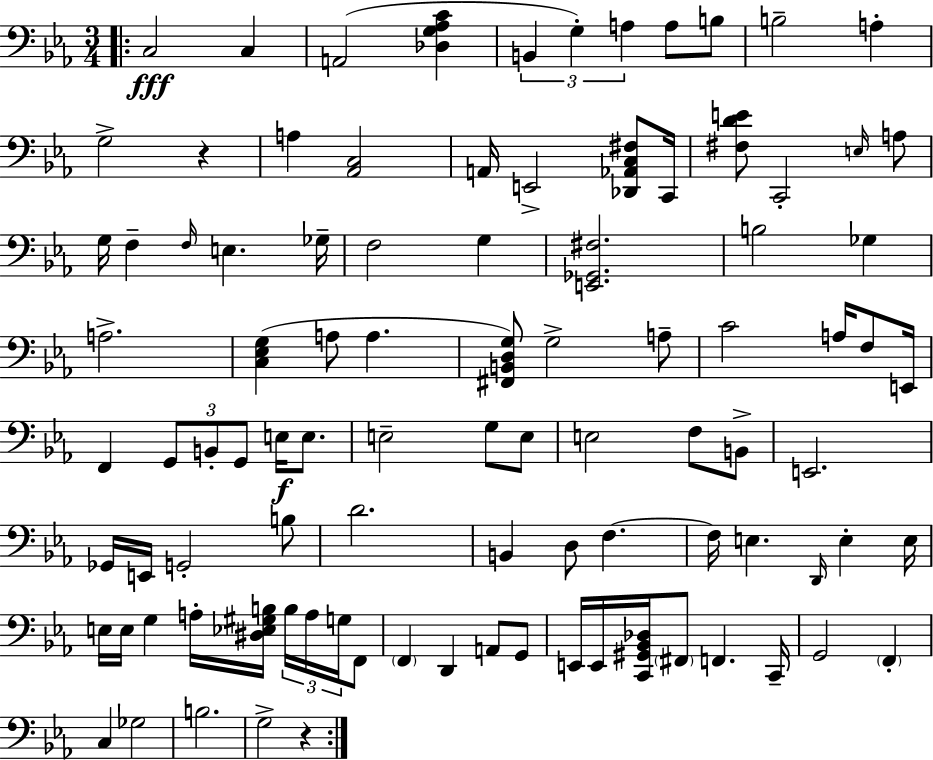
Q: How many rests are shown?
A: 2